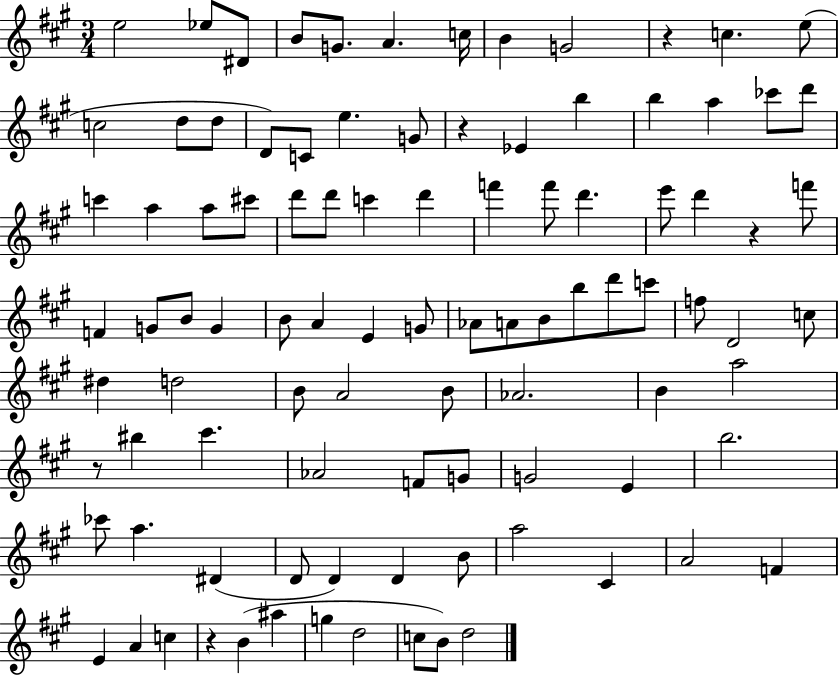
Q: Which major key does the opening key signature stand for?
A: A major